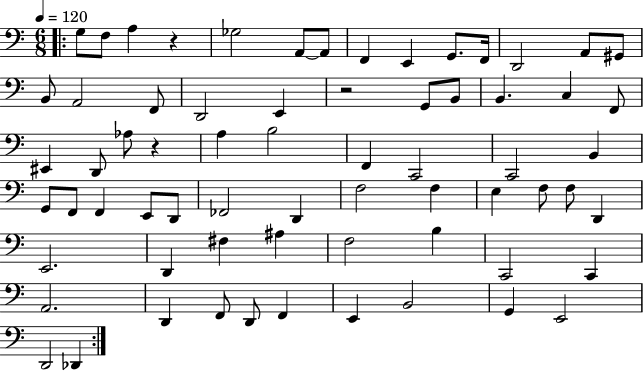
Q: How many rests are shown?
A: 3